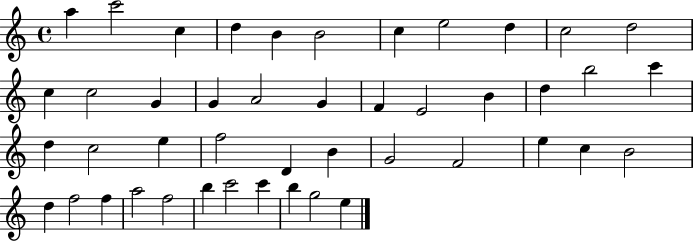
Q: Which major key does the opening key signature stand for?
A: C major